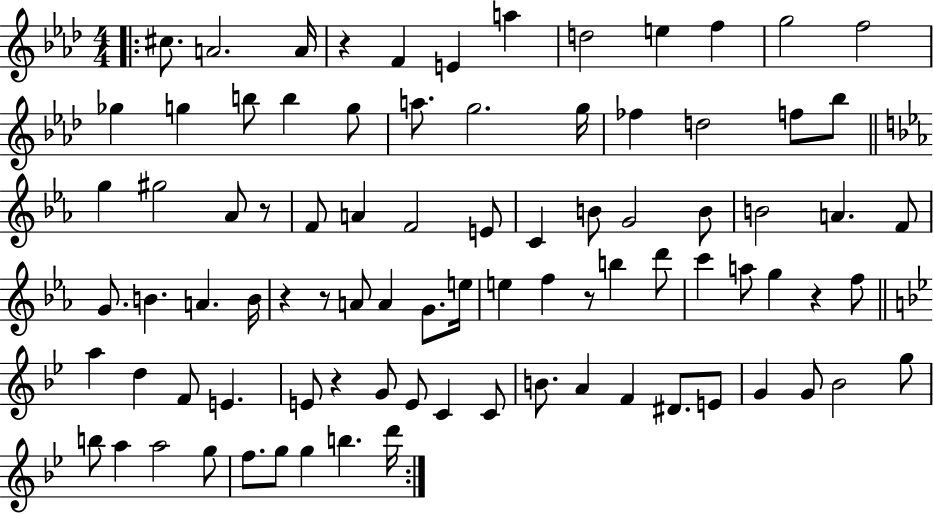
X:1
T:
M:4/4
L:1/8
K:Ab
|: ^c3/2 =A6 =A/2 | z2 F2 =E2 =a2 | =d4 =e2 f2 | g4 f4 |
_g2 =g2 =b =b2 =g | =a3/2 g6 g/2 | _f2 =d4 =f b ||
K:Cm
g2 ^g4 A z | F =A2 F4 =E | C2 =B G4 =B | =B4 =A3 F |
G3/2 =B3 =A3 =B/2 | z2 z =A =A2 G3/2 =e/2 | =e2 f2 z =b2 d' | c'2 =a g2 z2 f ||
K:Bb
a2 d2 F =E3 | =E z2 G =E C2 C | =B3/2 A2 F2 ^D3/2 =E | G2 G B4 g |
=b a2 a4 g | f3/2 g g2 =b3 d'/2 :|